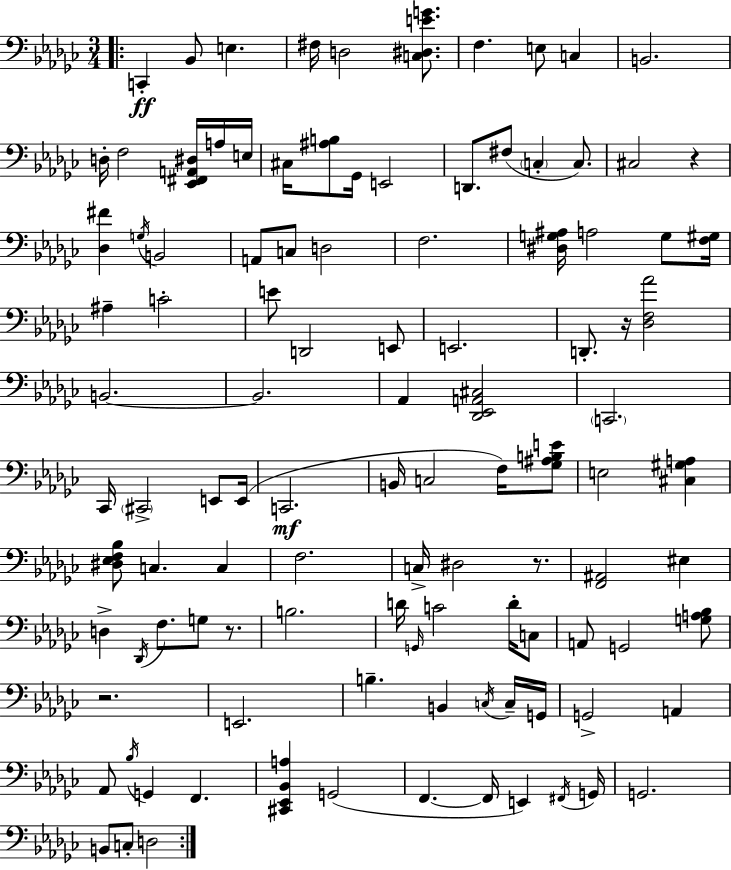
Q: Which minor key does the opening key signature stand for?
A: Eb minor